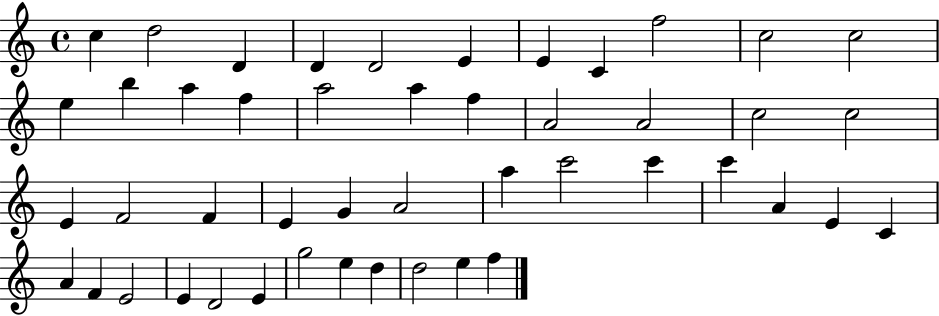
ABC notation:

X:1
T:
M:C
L:1/8
K:C
c2 d4 D2 | D2 D4 E2 | E2 C2 f4 | c4 c4 |
e2 b2 a2 f2 | a4 a2 f2 | A4 A4 | c4 c4 |
E2 F4 F2 | E2 G2 A4 | a2 c'4 c'2 | c'2 A2 E2 C2 |
A2 F2 E4 | E2 D4 E2 | g4 e2 d2 | d4 e2 f2 |]